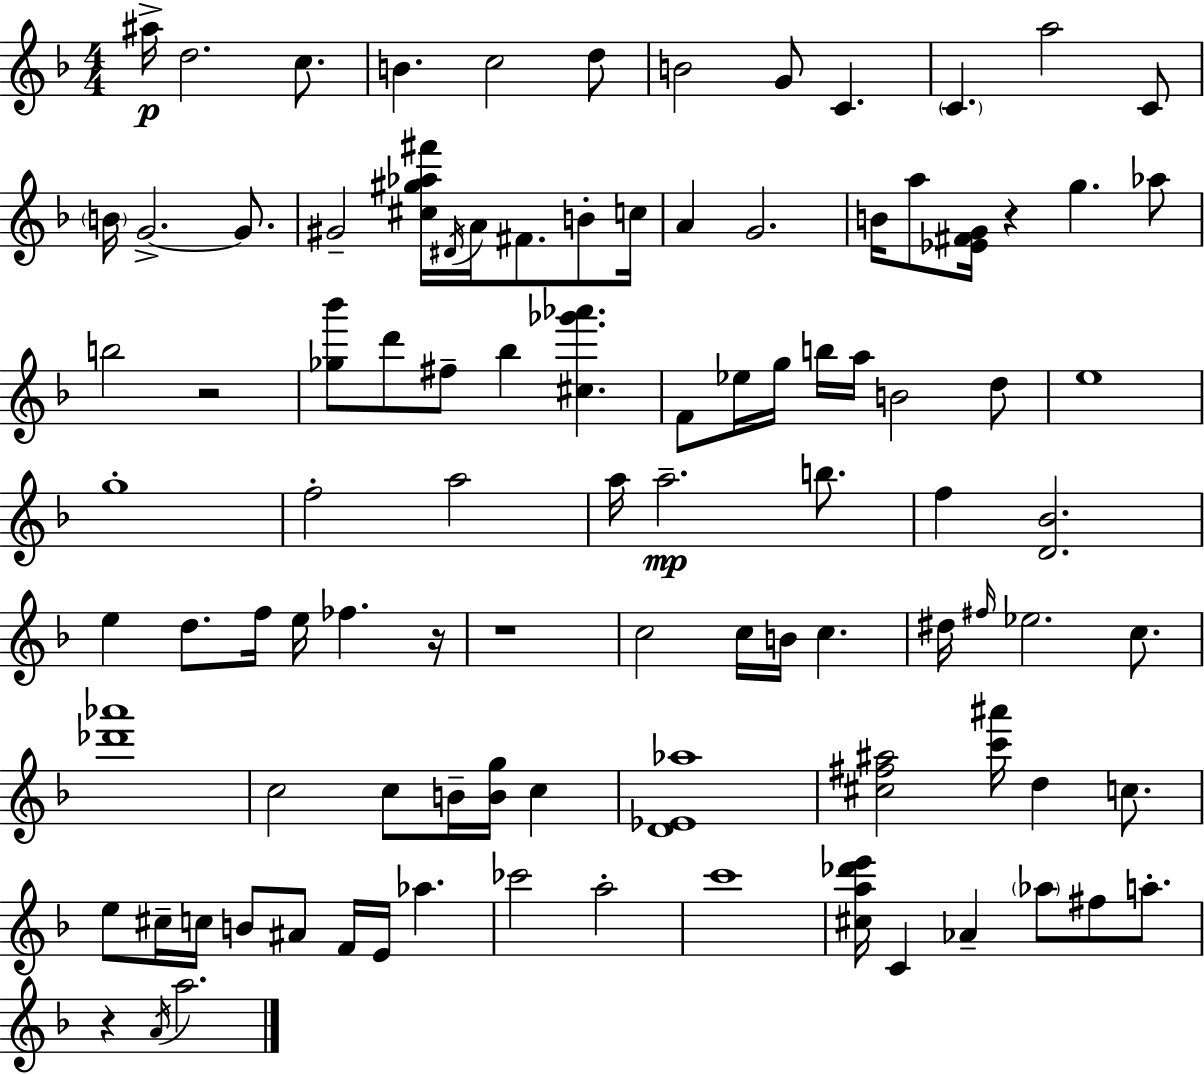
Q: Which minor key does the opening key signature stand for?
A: D minor